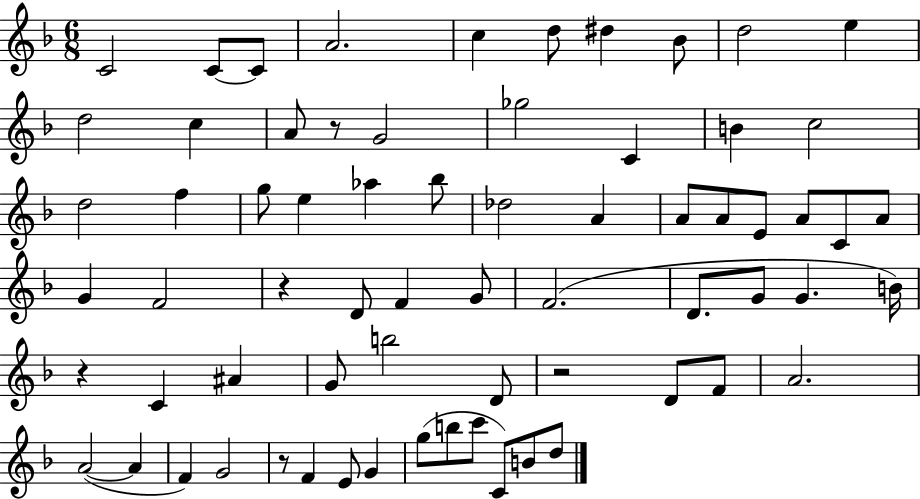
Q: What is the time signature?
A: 6/8